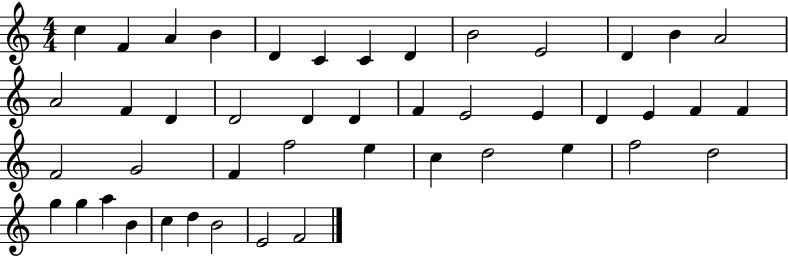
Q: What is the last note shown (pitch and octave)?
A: F4